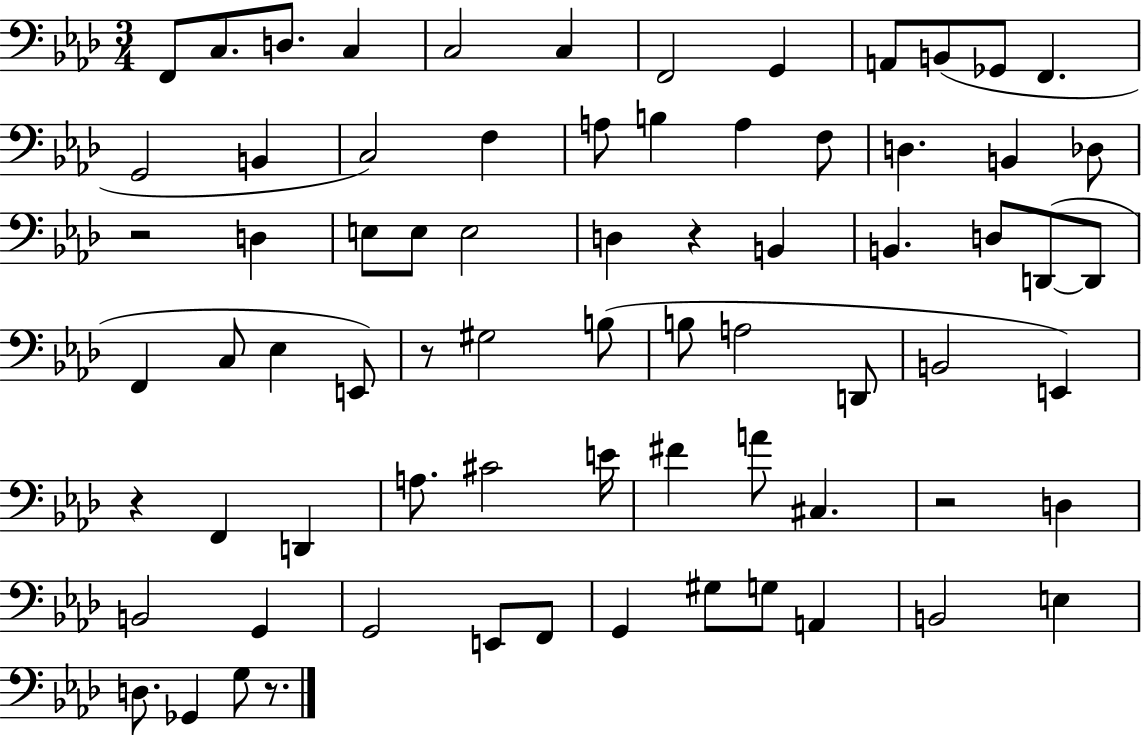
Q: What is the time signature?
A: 3/4